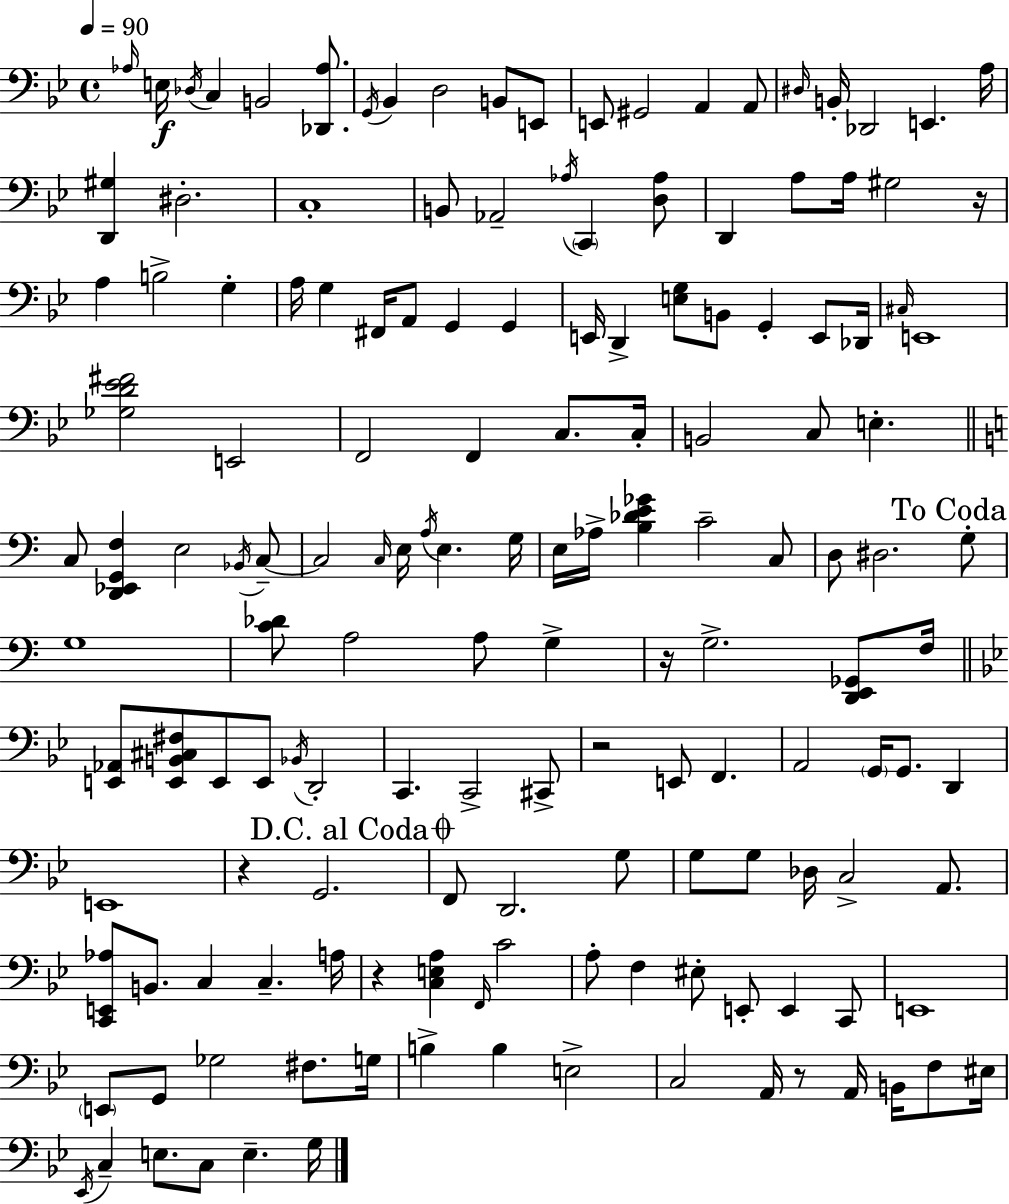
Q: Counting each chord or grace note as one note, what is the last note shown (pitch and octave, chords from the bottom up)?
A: G3